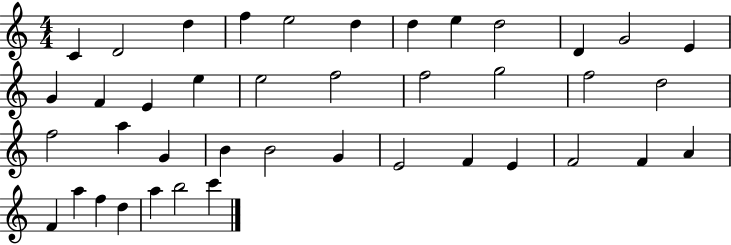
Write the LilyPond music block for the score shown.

{
  \clef treble
  \numericTimeSignature
  \time 4/4
  \key c \major
  c'4 d'2 d''4 | f''4 e''2 d''4 | d''4 e''4 d''2 | d'4 g'2 e'4 | \break g'4 f'4 e'4 e''4 | e''2 f''2 | f''2 g''2 | f''2 d''2 | \break f''2 a''4 g'4 | b'4 b'2 g'4 | e'2 f'4 e'4 | f'2 f'4 a'4 | \break f'4 a''4 f''4 d''4 | a''4 b''2 c'''4 | \bar "|."
}